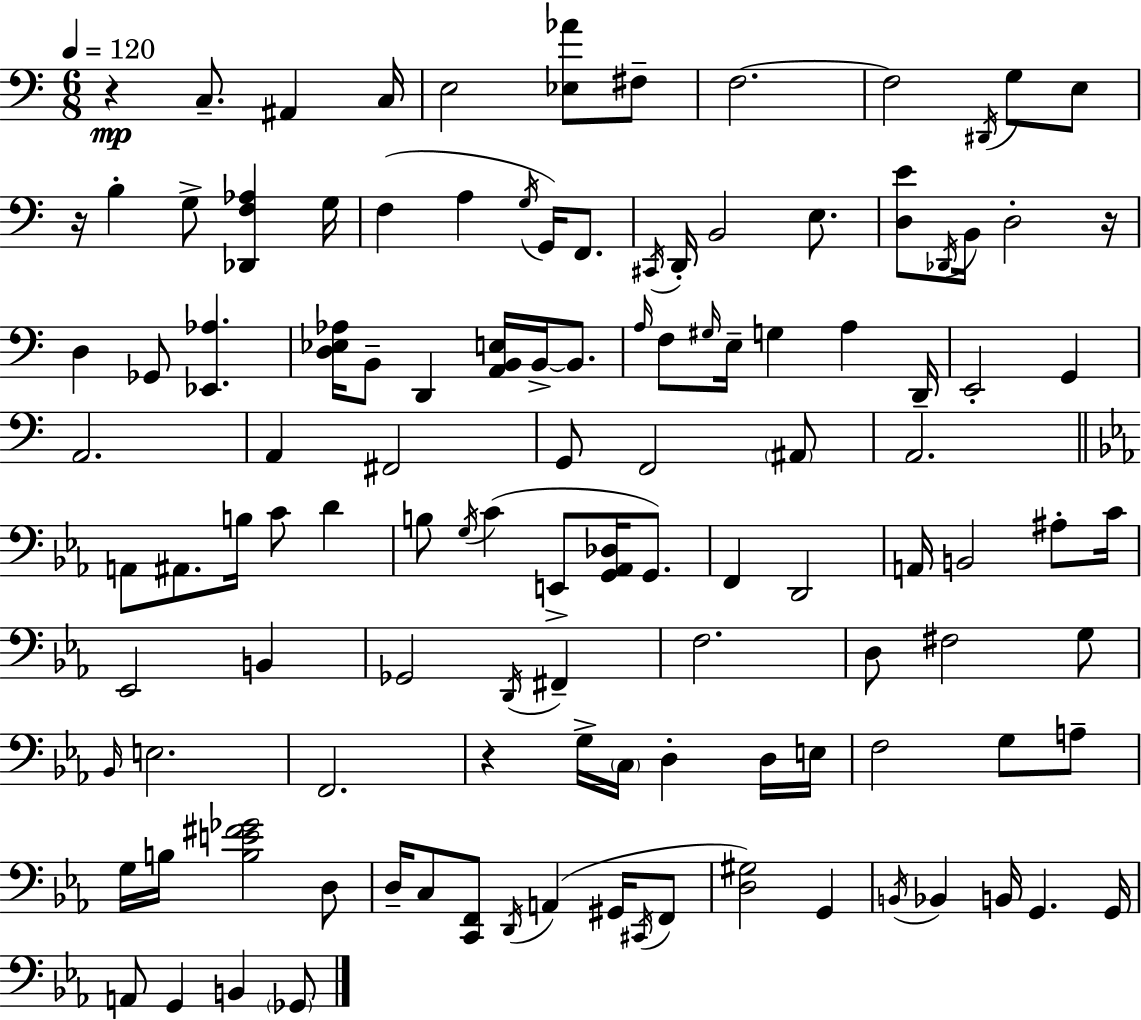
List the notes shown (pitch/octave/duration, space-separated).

R/q C3/e. A#2/q C3/s E3/h [Eb3,Ab4]/e F#3/e F3/h. F3/h {D#2/s} G3/e E3/e R/s B3/q G3/e [Db2,F3,Ab3]/q G3/s F3/q A3/q {G3/s} G2/s F2/e. {C#2/s} D2/s B2/h E3/e. [D3,E4]/e {Db2/s} B2/s D3/h R/s D3/q Gb2/e [Eb2,Ab3]/q. [D3,Eb3,Ab3]/s B2/e D2/q [A2,B2,E3]/s B2/s B2/e. {A3/s} F3/e {G#3/s} E3/s G3/q A3/q D2/s E2/h G2/q A2/h. A2/q F#2/h G2/e F2/h A#2/e A2/h. A2/e A#2/e. B3/s C4/e D4/q B3/e {G3/s} C4/q E2/e [G2,Ab2,Db3]/s G2/e. F2/q D2/h A2/s B2/h A#3/e C4/s Eb2/h B2/q Gb2/h {D2/s} F#2/q F3/h. D3/e F#3/h G3/e {Bb2/s} E3/h. F2/h. R/q G3/s C3/s D3/q D3/s E3/s F3/h G3/e A3/e G3/s B3/s [B3,E4,F#4,Gb4]/h D3/e D3/s C3/e [C2,F2]/e {D2/s} A2/q G#2/s {C#2/s} F2/e [D3,G#3]/h G2/q {B2/s} Bb2/q B2/s G2/q. G2/s A2/e G2/q B2/q Gb2/e